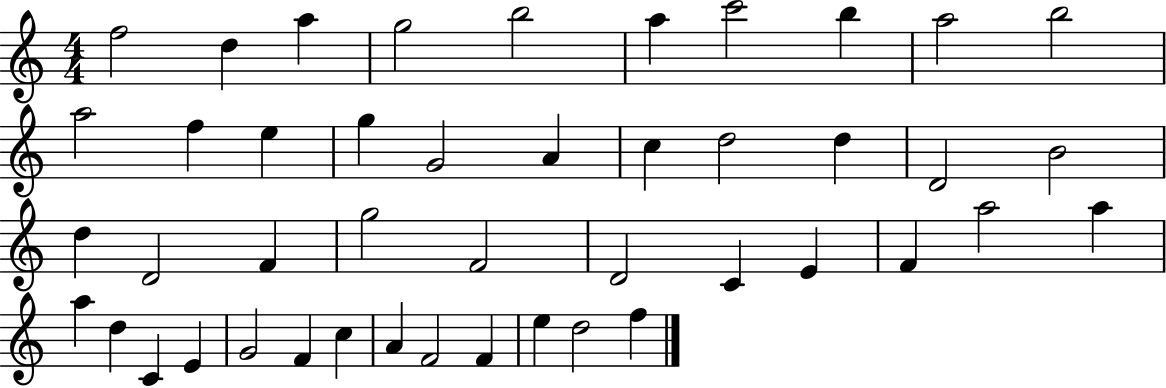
X:1
T:
M:4/4
L:1/8
K:C
f4 d2 a2 | g4 b4 | a2 c'4 b2 | a4 b4 |
a4 f2 e2 | g2 G4 A2 | c2 d4 d2 | D4 B4 |
d2 D4 F2 | g4 F4 | D4 C2 E2 | F2 a4 a2 |
a2 d2 C2 E2 | G4 F2 c2 | A2 F4 F2 | e2 d4 f2 |]